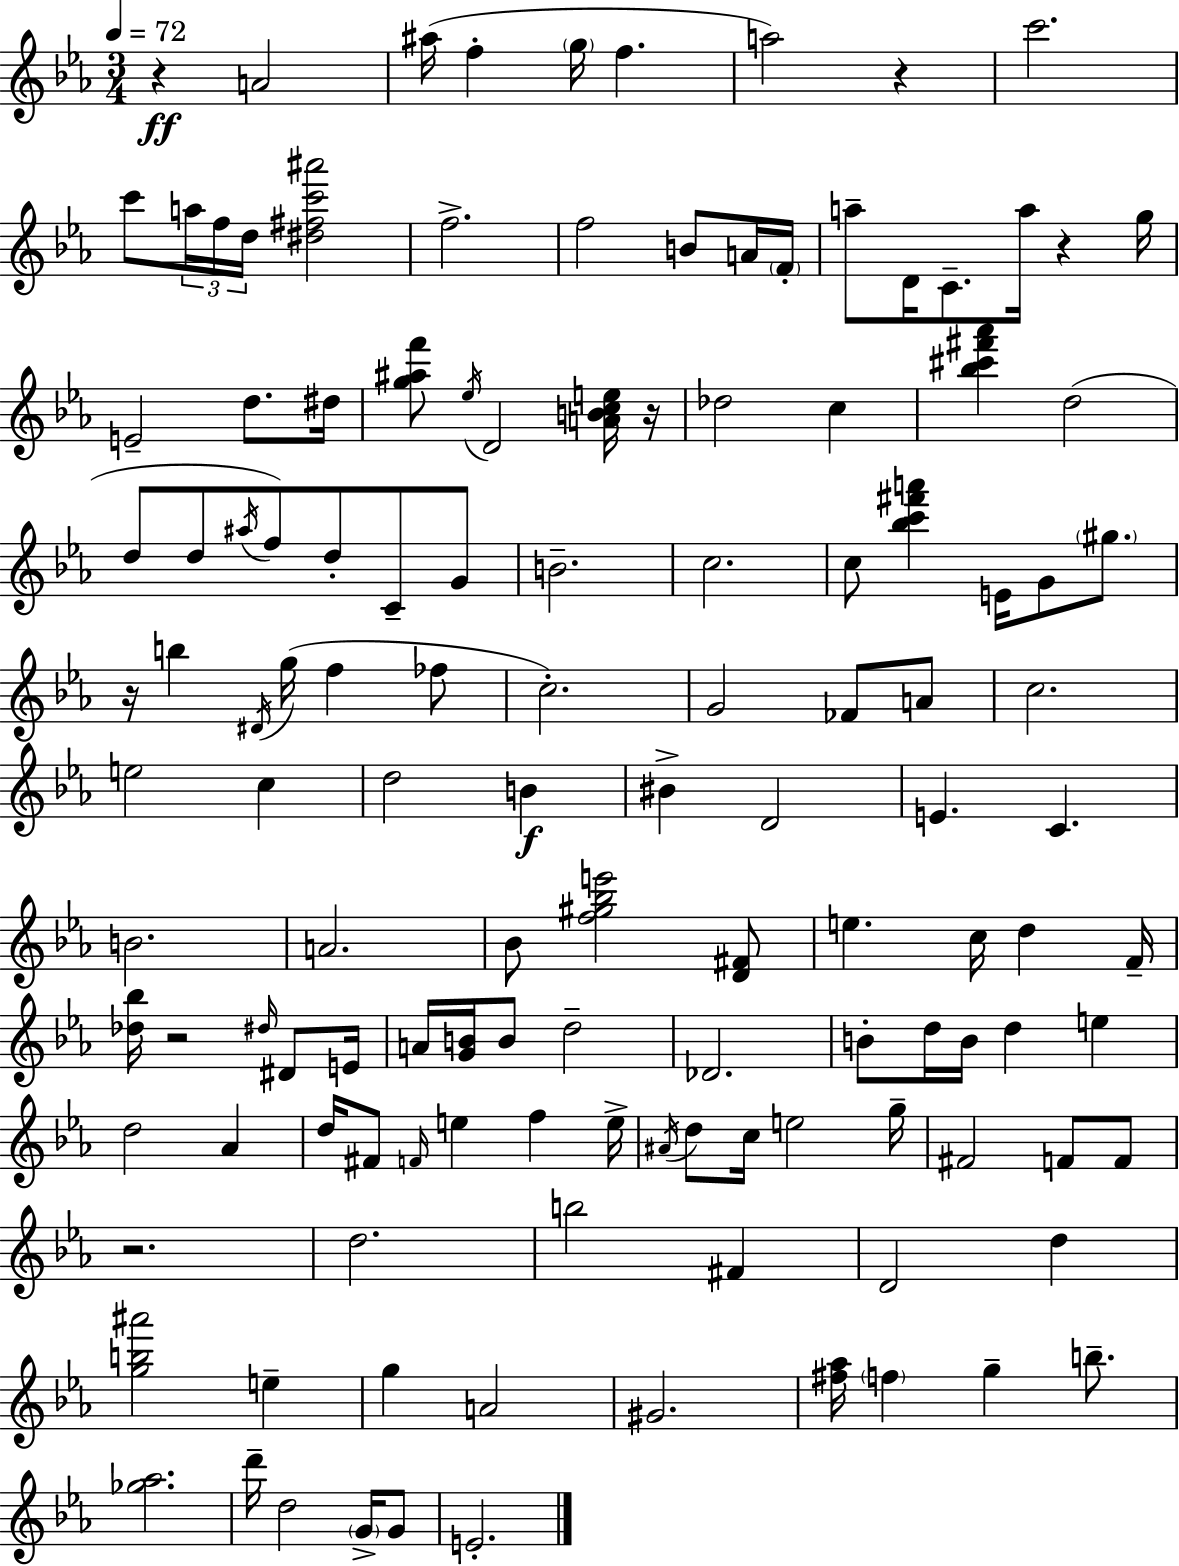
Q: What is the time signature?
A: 3/4